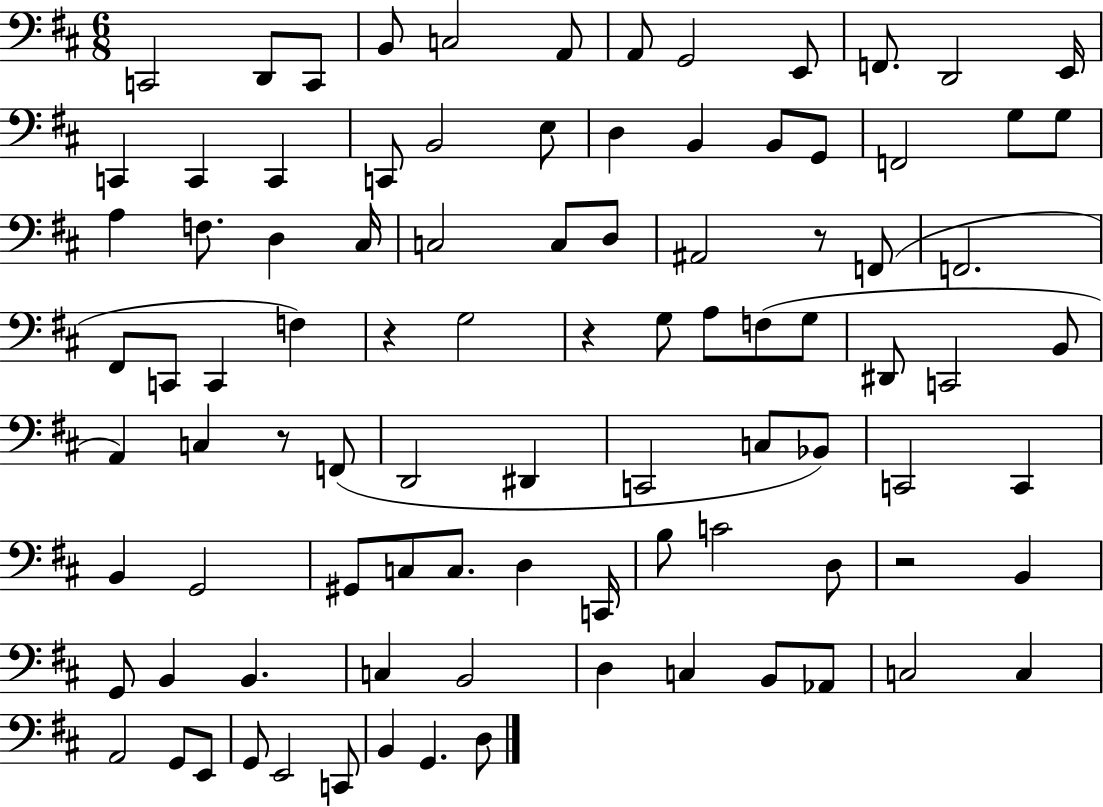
C2/h D2/e C2/e B2/e C3/h A2/e A2/e G2/h E2/e F2/e. D2/h E2/s C2/q C2/q C2/q C2/e B2/h E3/e D3/q B2/q B2/e G2/e F2/h G3/e G3/e A3/q F3/e. D3/q C#3/s C3/h C3/e D3/e A#2/h R/e F2/e F2/h. F#2/e C2/e C2/q F3/q R/q G3/h R/q G3/e A3/e F3/e G3/e D#2/e C2/h B2/e A2/q C3/q R/e F2/e D2/h D#2/q C2/h C3/e Bb2/e C2/h C2/q B2/q G2/h G#2/e C3/e C3/e. D3/q C2/s B3/e C4/h D3/e R/h B2/q G2/e B2/q B2/q. C3/q B2/h D3/q C3/q B2/e Ab2/e C3/h C3/q A2/h G2/e E2/e G2/e E2/h C2/e B2/q G2/q. D3/e